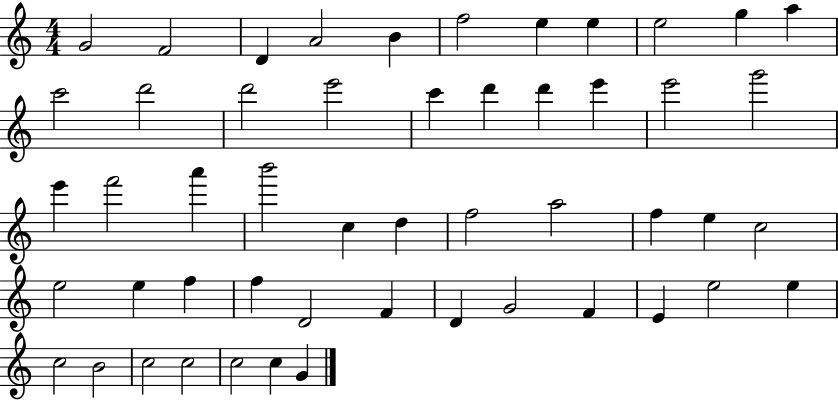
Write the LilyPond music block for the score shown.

{
  \clef treble
  \numericTimeSignature
  \time 4/4
  \key c \major
  g'2 f'2 | d'4 a'2 b'4 | f''2 e''4 e''4 | e''2 g''4 a''4 | \break c'''2 d'''2 | d'''2 e'''2 | c'''4 d'''4 d'''4 e'''4 | e'''2 g'''2 | \break e'''4 f'''2 a'''4 | b'''2 c''4 d''4 | f''2 a''2 | f''4 e''4 c''2 | \break e''2 e''4 f''4 | f''4 d'2 f'4 | d'4 g'2 f'4 | e'4 e''2 e''4 | \break c''2 b'2 | c''2 c''2 | c''2 c''4 g'4 | \bar "|."
}